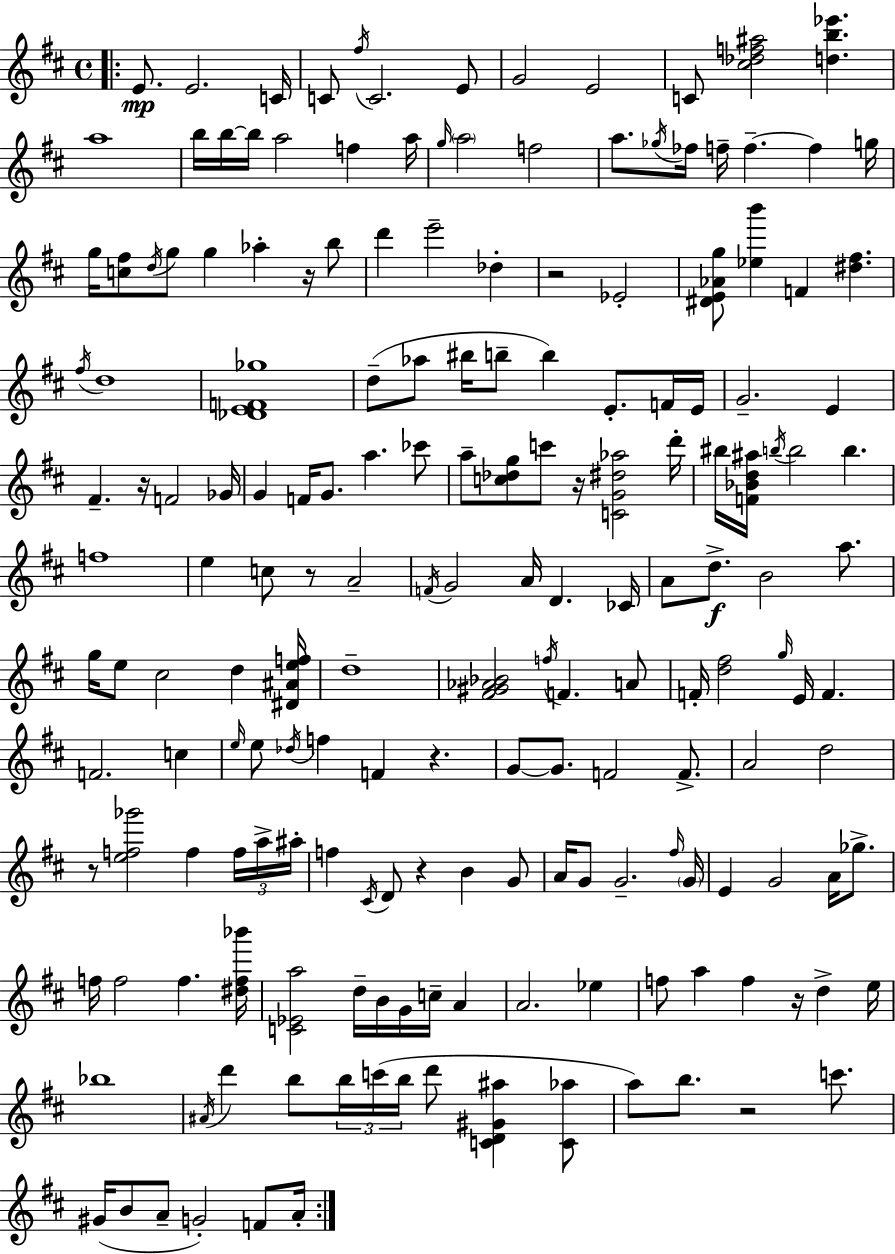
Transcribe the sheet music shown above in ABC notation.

X:1
T:
M:C
L:1/8
K:D
|: !mp!E3/2 E6 =C/2 | =C {/f/2} =C6 E | G4 E4 | =C [^c_d=f^a]4 [=db_e']3 |
a8 | b/2 b/2- b/2 a4 =f2 a/2 | {g/2} a4 =f4 | a3/2 {/_g/2} _f/2 !tenuto!=f/2 !tenuto!=f3- =f2 =g/2 |
g/2 [=cf] {/d/2} g g2 ._a2 z/2 b | d'2 !tenuto!e'4 ._d2 | z4 ._E4 | [^DE_Ag] [_eb']2 =F2 [^d^f]3 |
{/f/2} d8 | [_DE=F_g]8 | (!tenuto!d _a ^b/2 !tenuto!=b =b2) .E3/2 =F/2 E/2 | !tenuto!G6 E2 |
!tenuto!F3 z/2 =F4 _G/2 | G2 =F/2 G3/2 a3 _c' | !tenuto!a [=c_dg] =c' z/2 [=CG^d_a]4 .=d'/2 | ^b/2 [=F_Bd^a]/2 {/=b/2} =b4 =b3 |
=f8 | e2 =c z !tenuto!A4 | {/=F/2} G4 A/2 D3 _C/2 | A !f!!accent!d3/2 B4 a3/2 |
g/2 e c4 d2 [^D^Ae=f]/2 | !tenuto!d8 | [F^G_A_B]4 {/=f/2} =F3 =A | .=F/2 [d^f]4 {g/2} E/2 =F3 |
=F6 =c2 | {e/2} e {/_d/2} =f2 =F2 z3 | G- G3/2 =F4 !accent!=F3/2 | A4 d4 |
z [e=f_g']4 =f2 (3=f/2 !accent!a/2 .^a/2 | =f2 {/C/2} D z2 B2 G | A/2 G !tenuto!G6 {f/2} G/2 | E2 G4 A/2 !accent!_g3/2 |
=f/2 =f4 =f3 [^d=f_b']/2 | [=C_Ea]4 !tenuto!d/2 B/2 G/2 !tenuto!=c/2 A2 | A6 _e2 | =f a2 =f2 z/2 !accent!d2 e/2 |
_b8 | {/^A/2} d'2 b (3b/2 (=c'/2 b/2 d' [=CD^G^a]2 [=C_a] | a) b3/2 z4 =c'3/2 | (^G/2 B !tenuto!A .=G4) =F .A/2 :|